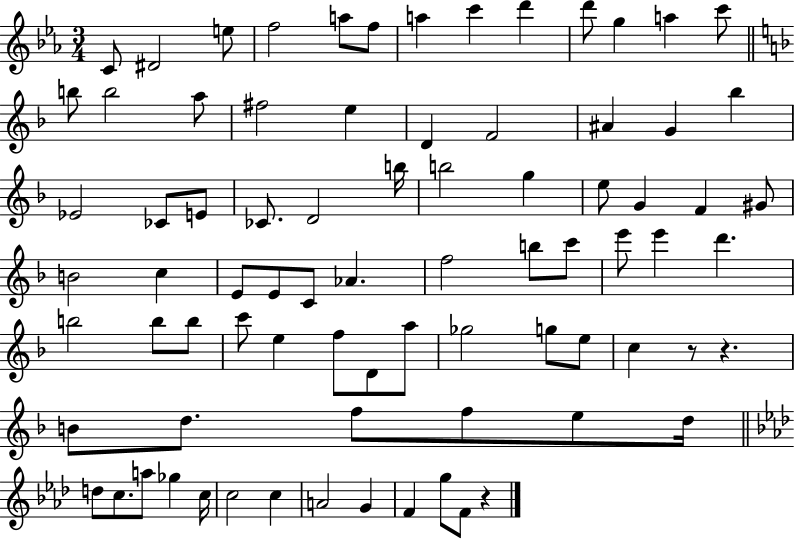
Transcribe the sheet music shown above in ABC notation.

X:1
T:
M:3/4
L:1/8
K:Eb
C ^D4 =e | f4 =a f | =a2 c'2 d'2 | d' g2 =a2 c' ||
K:F
=b =b4 a | ^f4 e2 | D2 F4 | ^A2 G2 b2 |
_E4 _C =E | _C3/2 D4 =b/2 | =b4 g2 | e G2 F2 ^G |
=B4 c2 | E E C _A3 | f4 =b c' | e' e'2 d'3 |
=b4 =b =b | c' e2 f D a | _g4 =g e | c2 z z3 |
=B d3/2 f f e d/2 ||
K:Ab
=d c3/2 =a _g2 c/2 | c4 c2 | =A4 G2 | F2 g F z2 |]